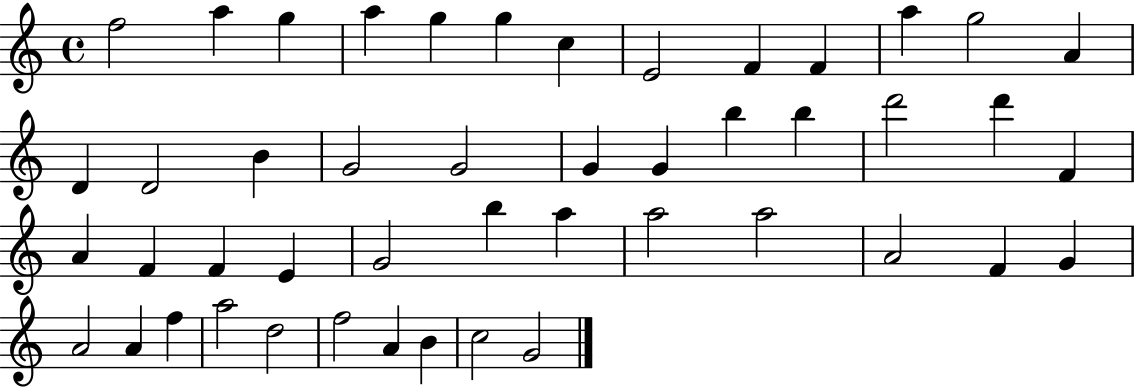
X:1
T:
M:C
L:1/8
K:C
f4 a2 g2 | a2 g2 g2 c2 | E4 F2 F2 | a2 g4 A2 |
D2 D4 B2 | G4 G4 | G2 G2 b2 b2 | d'4 d'2 F2 |
A2 F2 F2 E2 | G4 b2 a2 | a4 a4 | A4 F2 G2 |
A4 A2 f2 | a4 d4 | f4 A2 B2 | c4 G4 |]